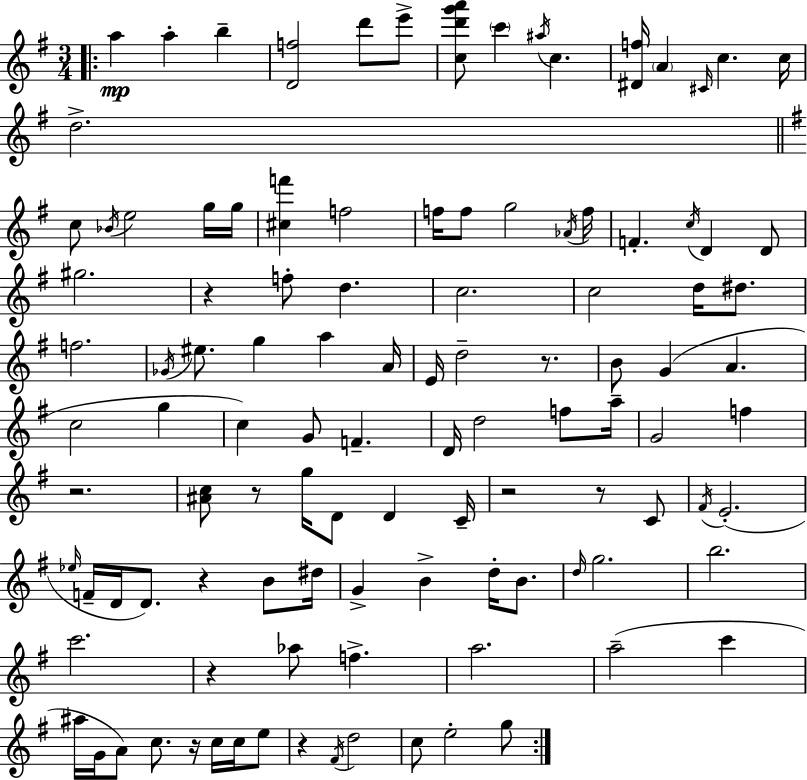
{
  \clef treble
  \numericTimeSignature
  \time 3/4
  \key g \major
  \repeat volta 2 { \bar ".|:" a''4\mp a''4-. b''4-- | <d' f''>2 d'''8 e'''8-> | <c'' d''' g''' a'''>8 \parenthesize c'''4 \acciaccatura { ais''16 } c''4. | <dis' f''>16 \parenthesize a'4 \grace { cis'16 } c''4. c''16 | \break d''2.-> | \bar "||" \break \key g \major c''8 \acciaccatura { bes'16 } e''2 g''16 g''16 | <cis'' f'''>4 f''2 | f''16 f''8 g''2 \acciaccatura { aes'16 } f''16 | f'4.-. \acciaccatura { c''16 } d'4 d'8 | \break gis''2. | r4 f''8-. d''4. | c''2. | c''2 d''16 dis''8. | \break f''2. | \acciaccatura { ges'16 } eis''8. g''4 a''4 a'16 | e'16 d''2-- r8. | b'8 g'4( a'4. | \break c''2 g''4 | c''4) g'8 f'4.-- | d'16 d''2 f''8 a''16-- | g'2 f''4 | \break r2. | <ais' c''>8 r8 g''16 d'8 d'4 c'16-- | r2 r8 c'8 | \acciaccatura { fis'16 } e'2.-.( | \break \grace { ees''16 } f'16-- d'16 d'8.) r4 b'8 dis''16 | g'4-> b'4-> d''16-. b'8. | \grace { d''16 } g''2. | b''2. | \break c'''2. | r4 aes''8 f''4.-> | a''2. | a''2--( c'''4 | \break ais''16 g'16 a'8) c''8. r16 c''16 c''16 e''8 | r4 \acciaccatura { fis'16 } d''2 | c''8 e''2-. g''8 | }
}